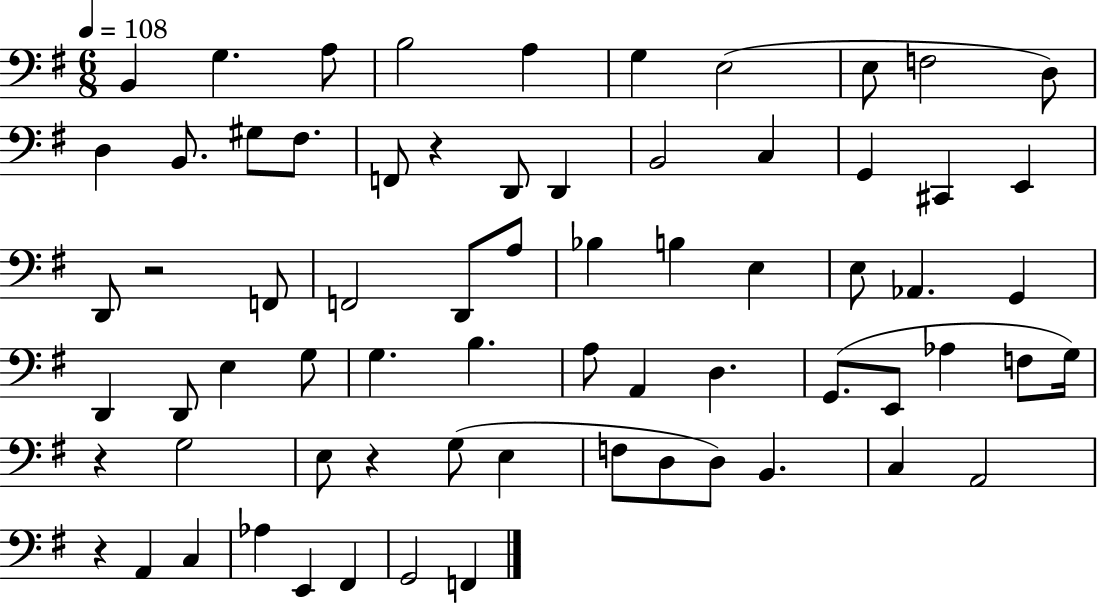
{
  \clef bass
  \numericTimeSignature
  \time 6/8
  \key g \major
  \tempo 4 = 108
  b,4 g4. a8 | b2 a4 | g4 e2( | e8 f2 d8) | \break d4 b,8. gis8 fis8. | f,8 r4 d,8 d,4 | b,2 c4 | g,4 cis,4 e,4 | \break d,8 r2 f,8 | f,2 d,8 a8 | bes4 b4 e4 | e8 aes,4. g,4 | \break d,4 d,8 e4 g8 | g4. b4. | a8 a,4 d4. | g,8.( e,8 aes4 f8 g16) | \break r4 g2 | e8 r4 g8( e4 | f8 d8 d8) b,4. | c4 a,2 | \break r4 a,4 c4 | aes4 e,4 fis,4 | g,2 f,4 | \bar "|."
}